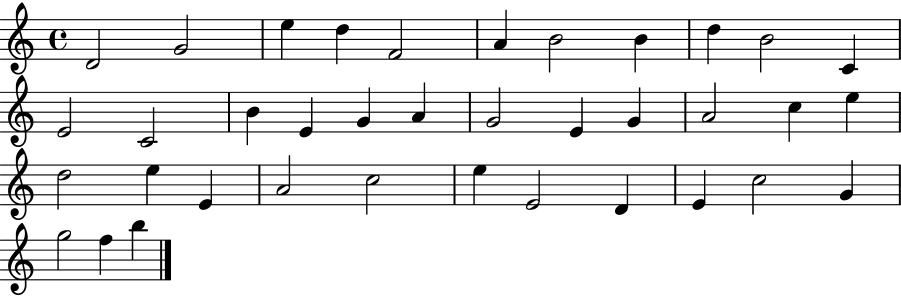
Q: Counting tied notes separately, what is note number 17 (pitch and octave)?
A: A4